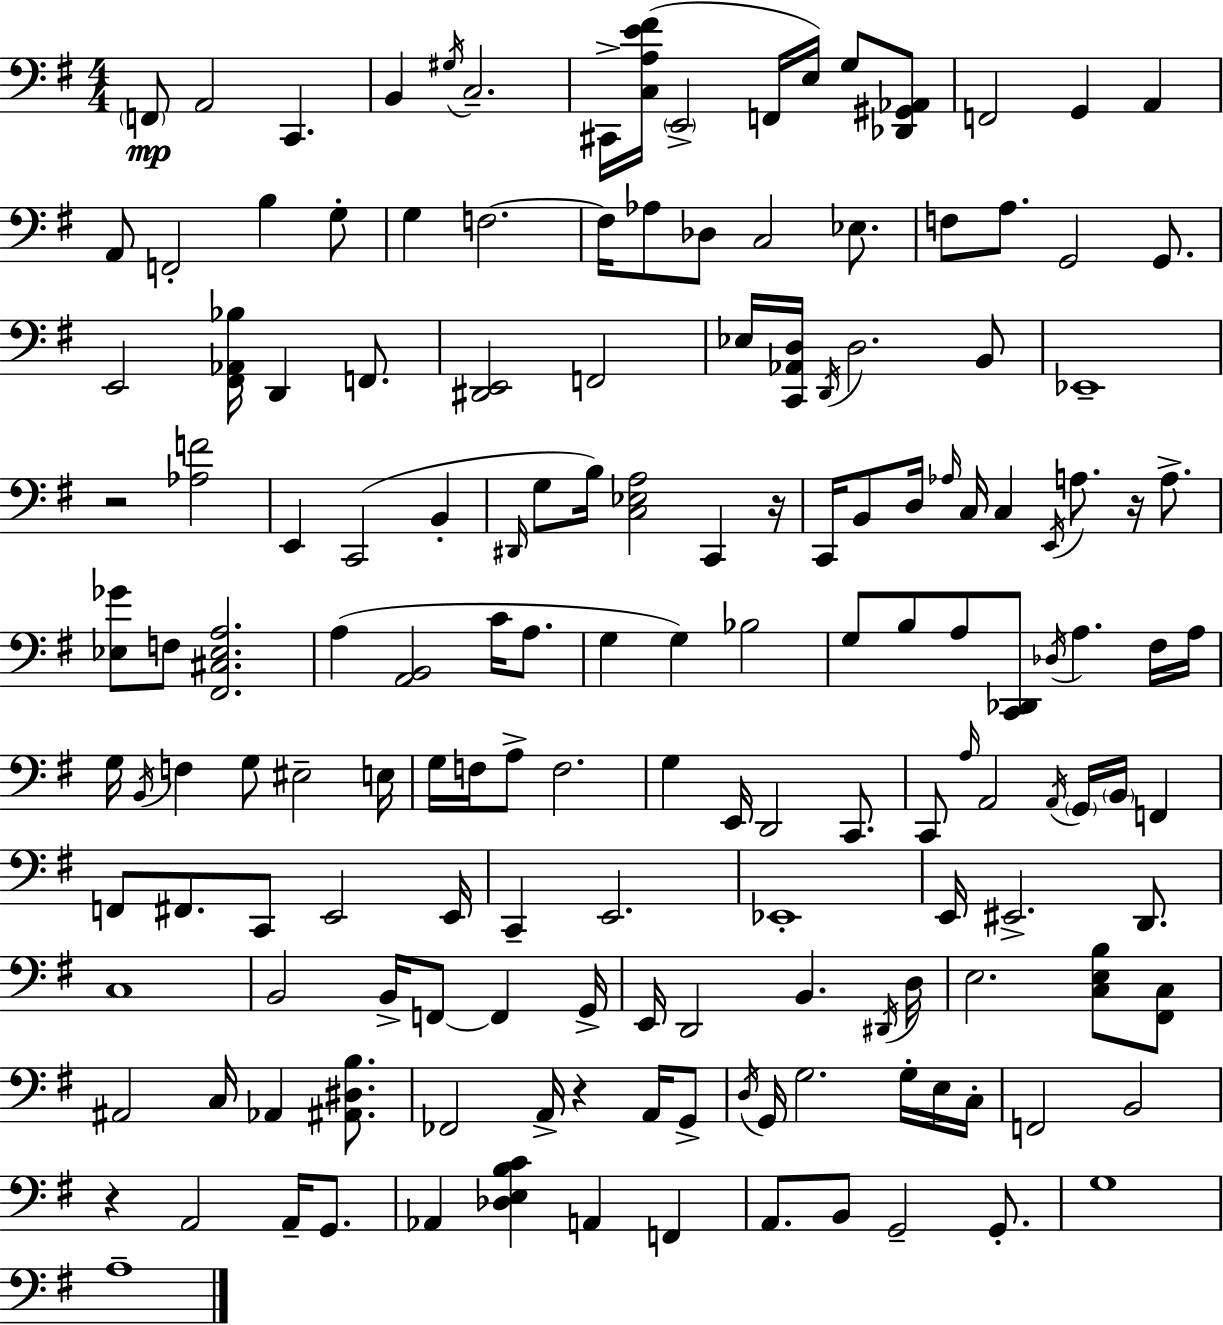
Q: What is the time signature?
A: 4/4